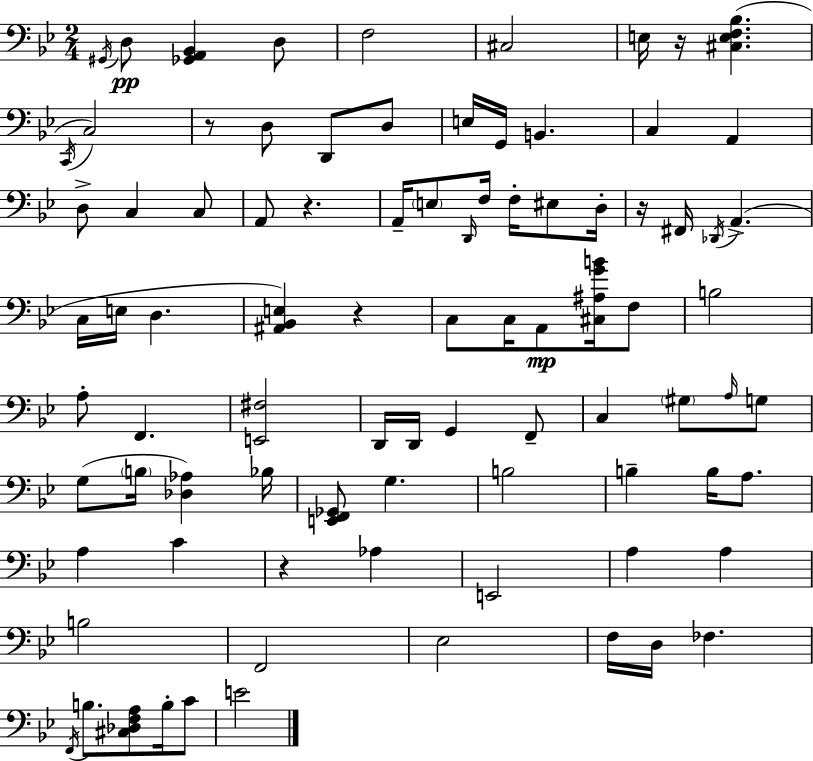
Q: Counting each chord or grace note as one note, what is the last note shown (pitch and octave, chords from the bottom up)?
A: E4